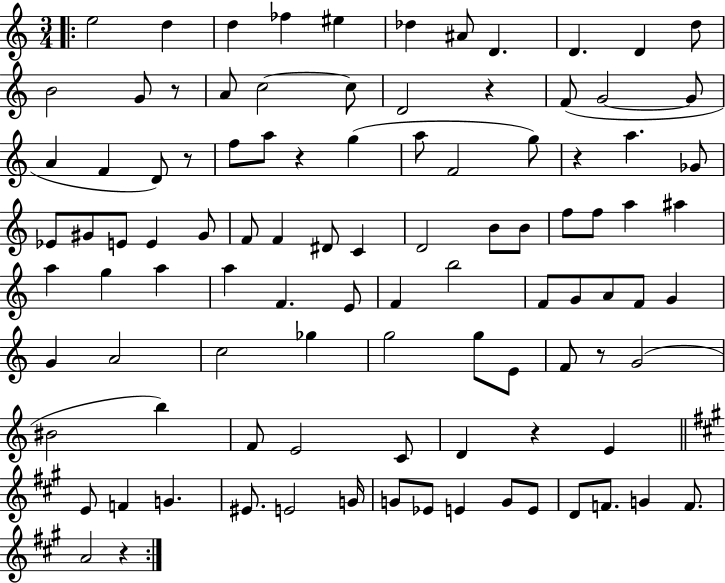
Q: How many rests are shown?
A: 8